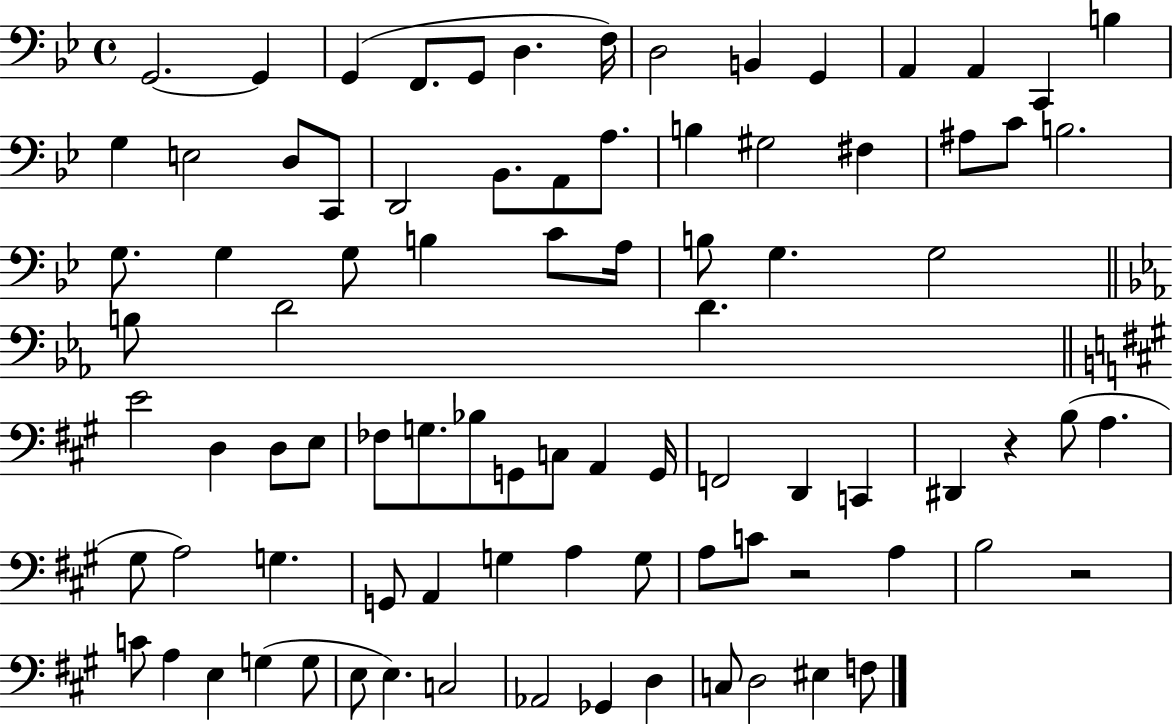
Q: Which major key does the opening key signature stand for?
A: Bb major